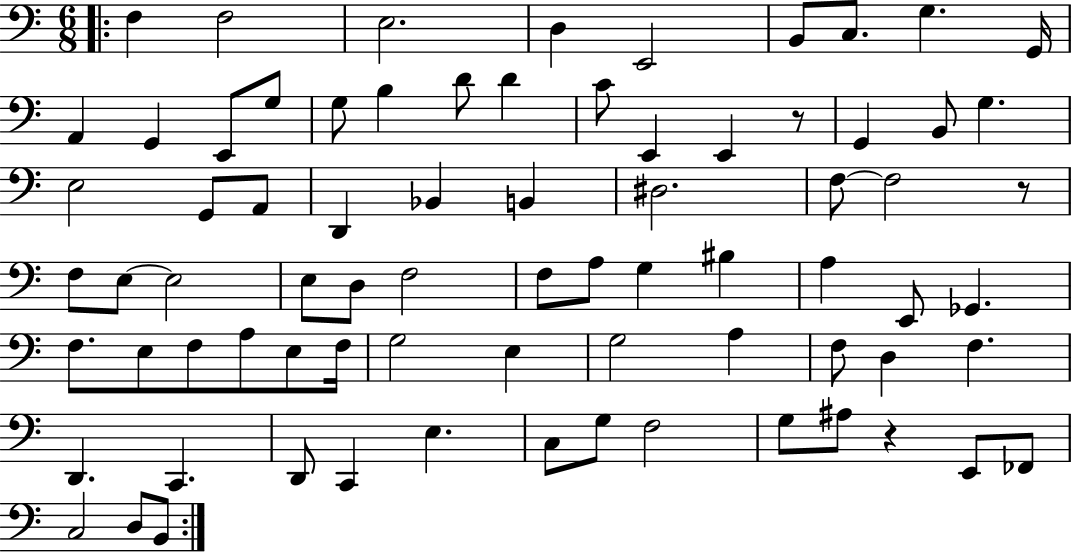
X:1
T:
M:6/8
L:1/8
K:C clef=bass
|: F,2 F,4 | E,6 | D,2 E,,4 | B,, C,3/2 G,3 G,,/2 |
A,,2 G,,2 E,, G, | G, B,2 D D2 | C E,,2 E,,2 z | G,,2 B,, G,3 |
E,4 G,, A,, | D,,2 _B,,2 =B,,2 | ^D,6 | F,- F,4 z |
F, E,- E,4 | E, D, F,4 | F, A, G,2 ^B,2 | A,2 E,, _G,,3 |
F,3/2 E, F, A, E, F,/2 | G,4 E,2 | G,4 A,2 | F, D,2 F,3 |
D,,3 C,,3 | D,, C,,2 E,3 | C, G, F,4 | G, ^A, z2 E,, _F,, |
C,4 D, B,, :|